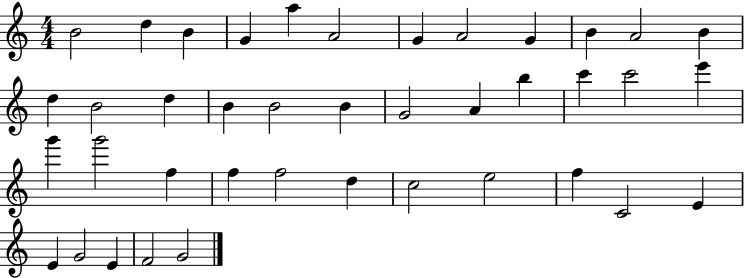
B4/h D5/q B4/q G4/q A5/q A4/h G4/q A4/h G4/q B4/q A4/h B4/q D5/q B4/h D5/q B4/q B4/h B4/q G4/h A4/q B5/q C6/q C6/h E6/q G6/q G6/h F5/q F5/q F5/h D5/q C5/h E5/h F5/q C4/h E4/q E4/q G4/h E4/q F4/h G4/h